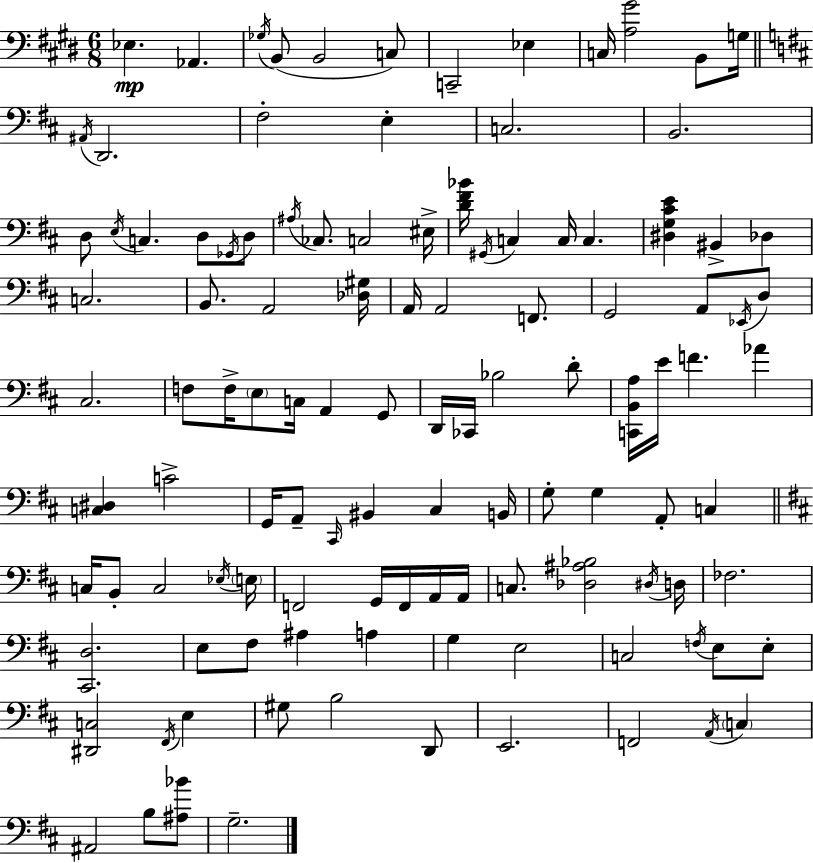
Eb3/q. Ab2/q. {Gb3/s} B2/e B2/h C3/e C2/h Eb3/q C3/s [A3,G#4]/h B2/e G3/s {A#2/s} D2/h. F#3/h E3/q C3/h. B2/h. D3/e {E3/s} C3/q. D3/e {Gb2/s} D3/e {A#3/s} Cb3/e. C3/h E#3/s [D4,F#4,Bb4]/s {G#2/s} C3/q C3/s C3/q. [D#3,G3,C#4,E4]/q B#2/q Db3/q C3/h. B2/e. A2/h [Db3,G#3]/s A2/s A2/h F2/e. G2/h A2/e {Eb2/s} D3/e C#3/h. F3/e F3/s E3/e C3/s A2/q G2/e D2/s Cb2/s Bb3/h D4/e [C2,B2,A3]/s E4/s F4/q. Ab4/q [C3,D#3]/q C4/h G2/s A2/e {C#2/s} B#2/q C#3/q B2/s G3/e G3/q A2/e C3/q C3/s B2/e C3/h {Eb3/s} E3/s F2/h G2/s F2/s A2/s A2/s C3/e. [Db3,A#3,Bb3]/h {D#3/s} D3/s Fb3/h. [C#2,D3]/h. E3/e F#3/e A#3/q A3/q G3/q E3/h C3/h {F3/s} E3/e E3/e [D#2,C3]/h {F#2/s} E3/q G#3/e B3/h D2/e E2/h. F2/h {A2/s} C3/q A#2/h B3/e [A#3,Bb4]/e G3/h.